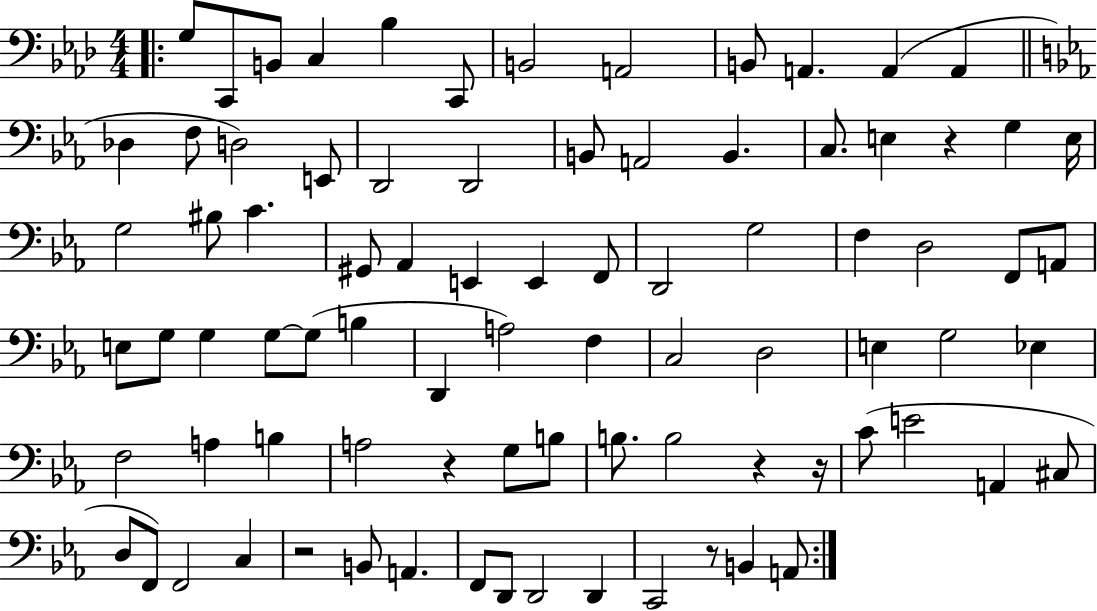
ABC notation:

X:1
T:
M:4/4
L:1/8
K:Ab clef=bass
|: G, C,, =B,, C,2 _B,2 C,, | =B,,4 =A,,4 | =B,, =A,,3 (=A,,2 =A,,2 ||
K:Eb clef=bass
_D,2 F, =D,4) =E,, | D,,4 D,,4 | =B,, =A,,4 =B,,3 | C,3/2 =E,2 z2 G,2 =E,/2 |
G,4 ^B, C3 | ^G,, A,,2 =E,,2 =E,,2 F,, | D,,4 G,4 | F,2 D,4 F,, =A,, |
=E, G, G,2 G,- (G, =B,2 | D,,2 =A,4) F,2 | C,4 D,4 | =E,2 G,4 _E,2 |
F,4 =A,2 =B,2 | =A,4 z2 G, =B, | =B,3/2 =B,4 z2 z/2 | (C =E4 =A,,2 ^C, |
D, F,,) F,,4 C,2 | z4 =B,, =A,,3 | F,, D,, D,,4 D,,2 | C,,4 z =B,,2 =A,, :|